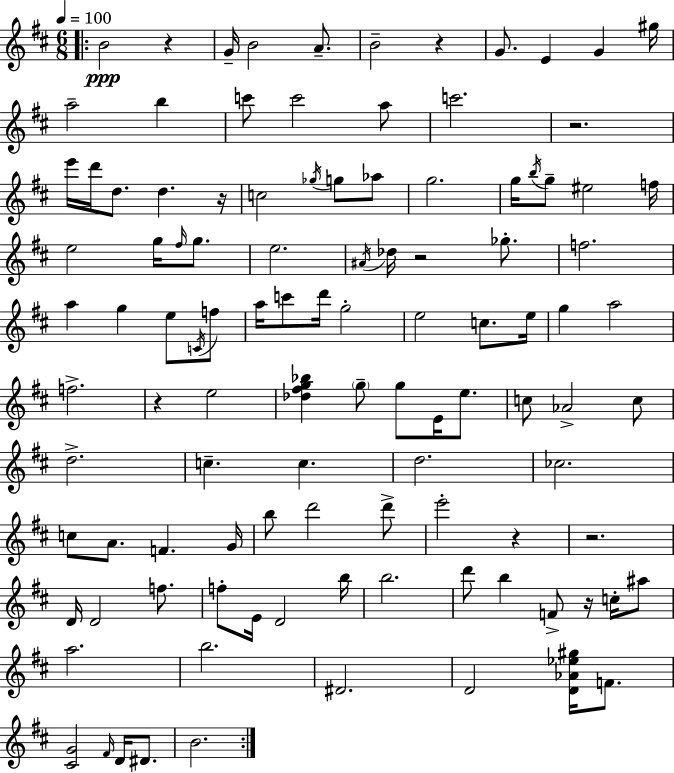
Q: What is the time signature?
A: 6/8